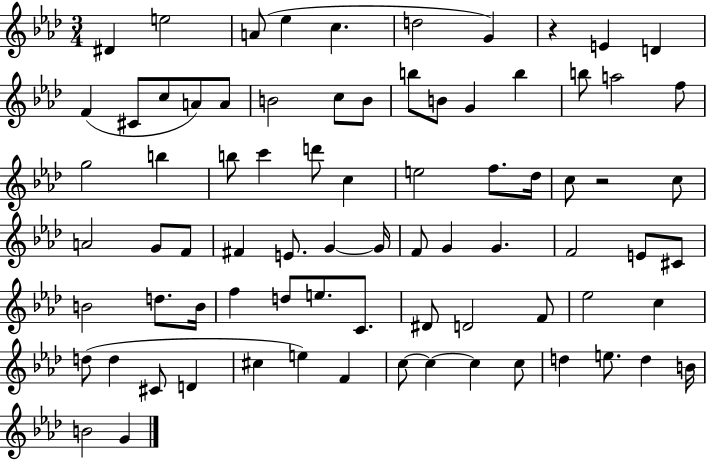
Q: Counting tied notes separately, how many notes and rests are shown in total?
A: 79